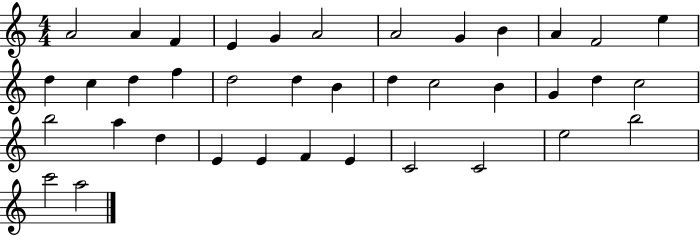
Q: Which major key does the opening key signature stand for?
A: C major